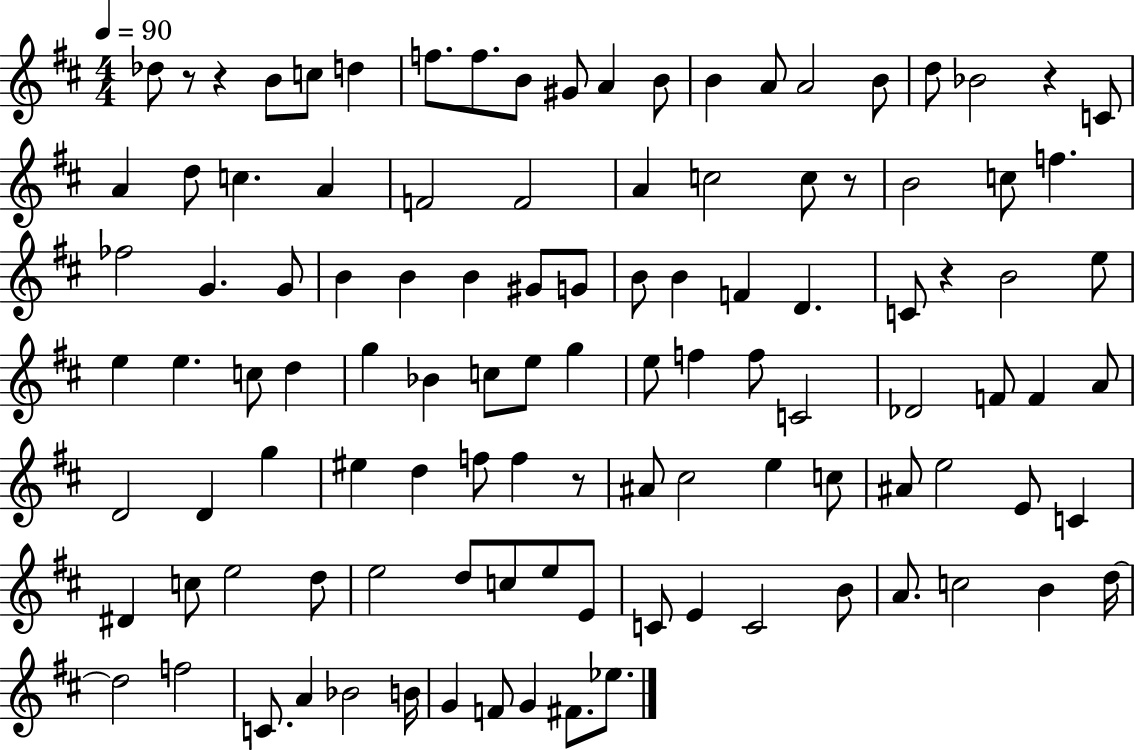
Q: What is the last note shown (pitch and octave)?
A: Eb5